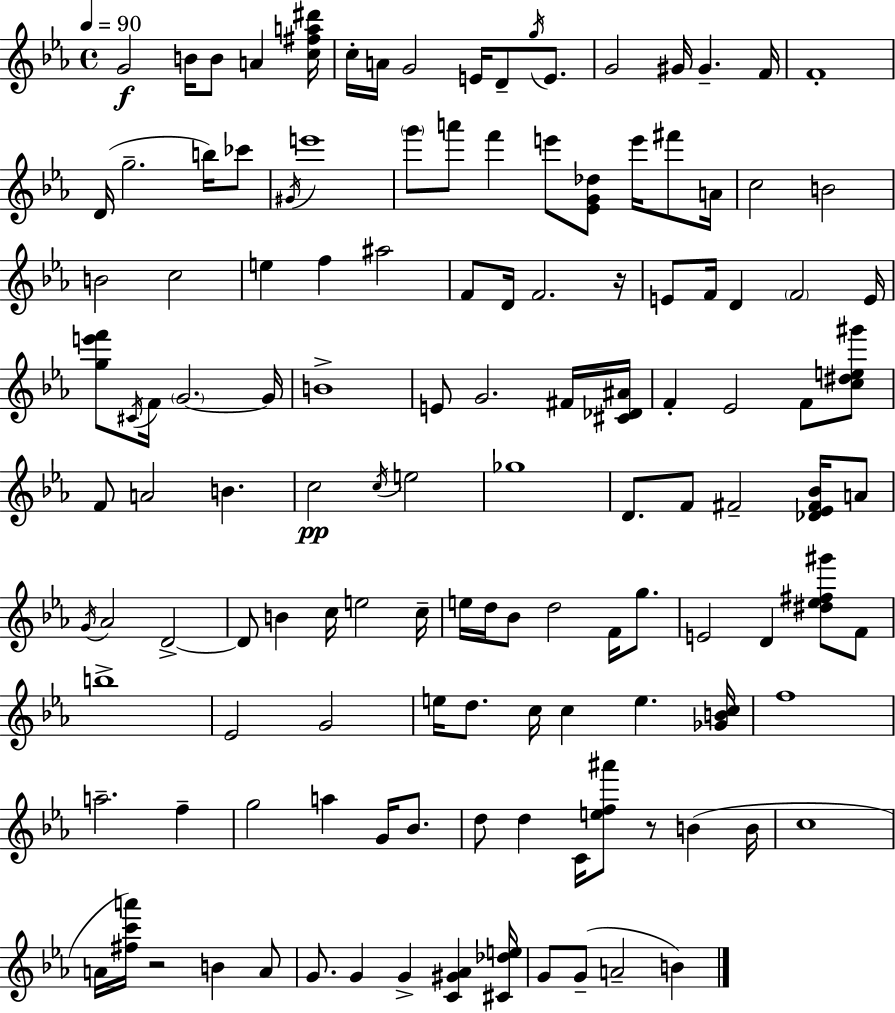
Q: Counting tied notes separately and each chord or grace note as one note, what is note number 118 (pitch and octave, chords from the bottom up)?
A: G4